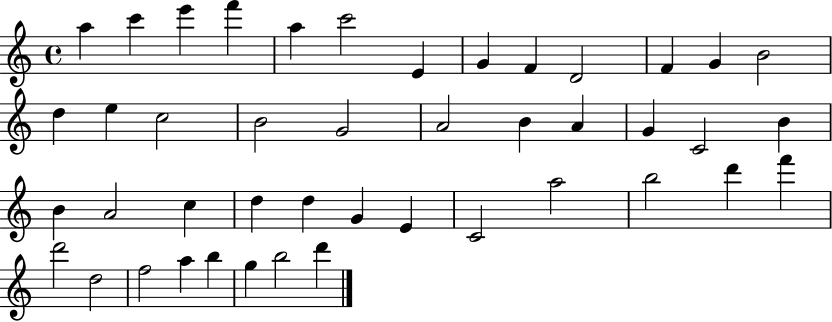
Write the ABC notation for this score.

X:1
T:
M:C
L:1/8
K:C
a2 c'2 e'2 f'2 | a2 c'4 E2 | G2 F2 D4 | F2 G2 B4 |
d2 e2 c4 | B4 G4 | A4 B2 A2 | G2 C4 B2 |
B2 A4 c2 | d2 d2 G2 E2 | C4 a4 | b4 d'2 f'2 |
d'4 d4 | f4 a2 b2 | g2 b4 d'2 |]